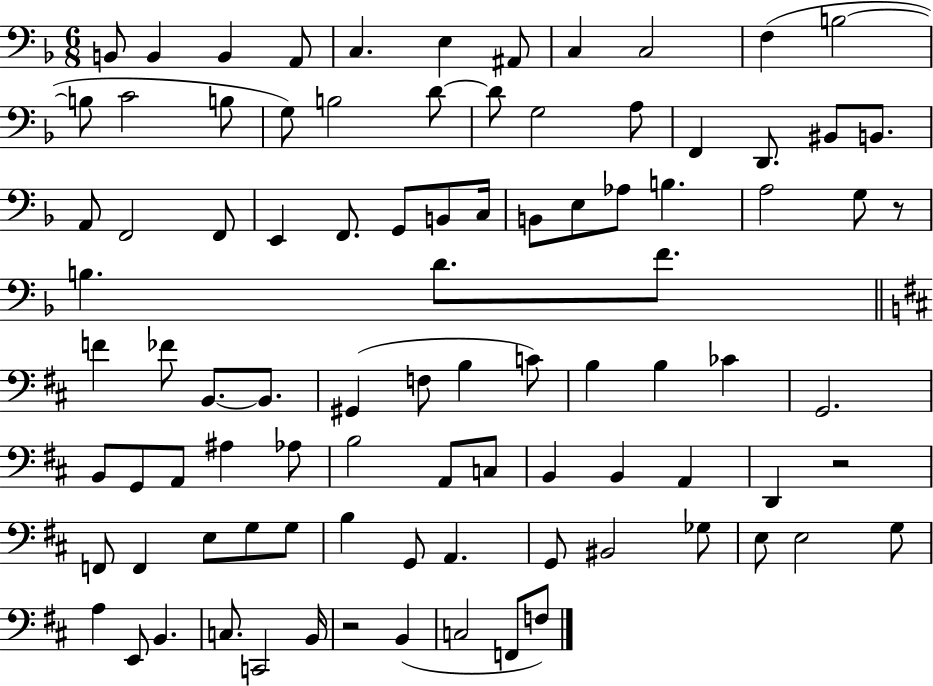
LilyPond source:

{
  \clef bass
  \numericTimeSignature
  \time 6/8
  \key f \major
  b,8 b,4 b,4 a,8 | c4. e4 ais,8 | c4 c2 | f4( b2~ | \break b8 c'2 b8 | g8) b2 d'8~ | d'8 g2 a8 | f,4 d,8. bis,8 b,8. | \break a,8 f,2 f,8 | e,4 f,8. g,8 b,8 c16 | b,8 e8 aes8 b4. | a2 g8 r8 | \break b4. d'8. f'8. | \bar "||" \break \key b \minor f'4 fes'8 b,8.~ b,8. | gis,4( f8 b4 c'8) | b4 b4 ces'4 | g,2. | \break b,8 g,8 a,8 ais4 aes8 | b2 a,8 c8 | b,4 b,4 a,4 | d,4 r2 | \break f,8 f,4 e8 g8 g8 | b4 g,8 a,4. | g,8 bis,2 ges8 | e8 e2 g8 | \break a4 e,8 b,4. | c8. c,2 b,16 | r2 b,4( | c2 f,8 f8) | \break \bar "|."
}